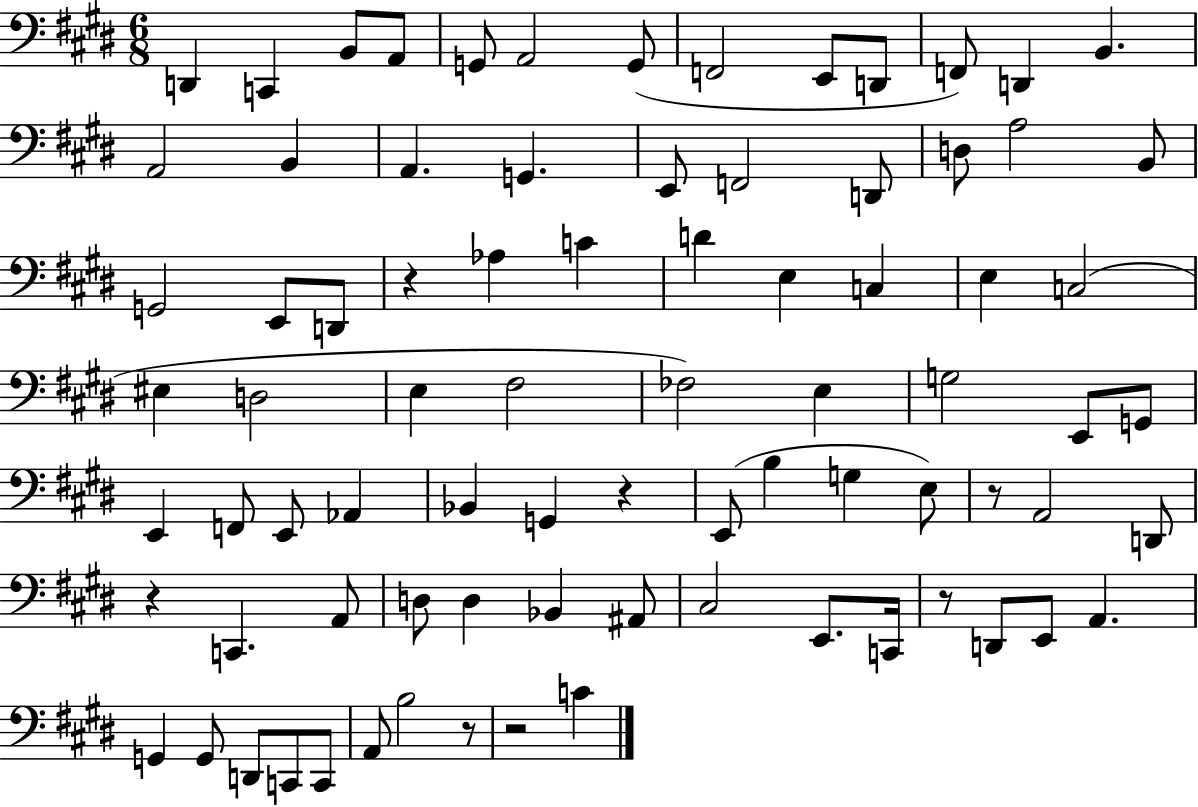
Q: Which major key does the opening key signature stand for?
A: E major